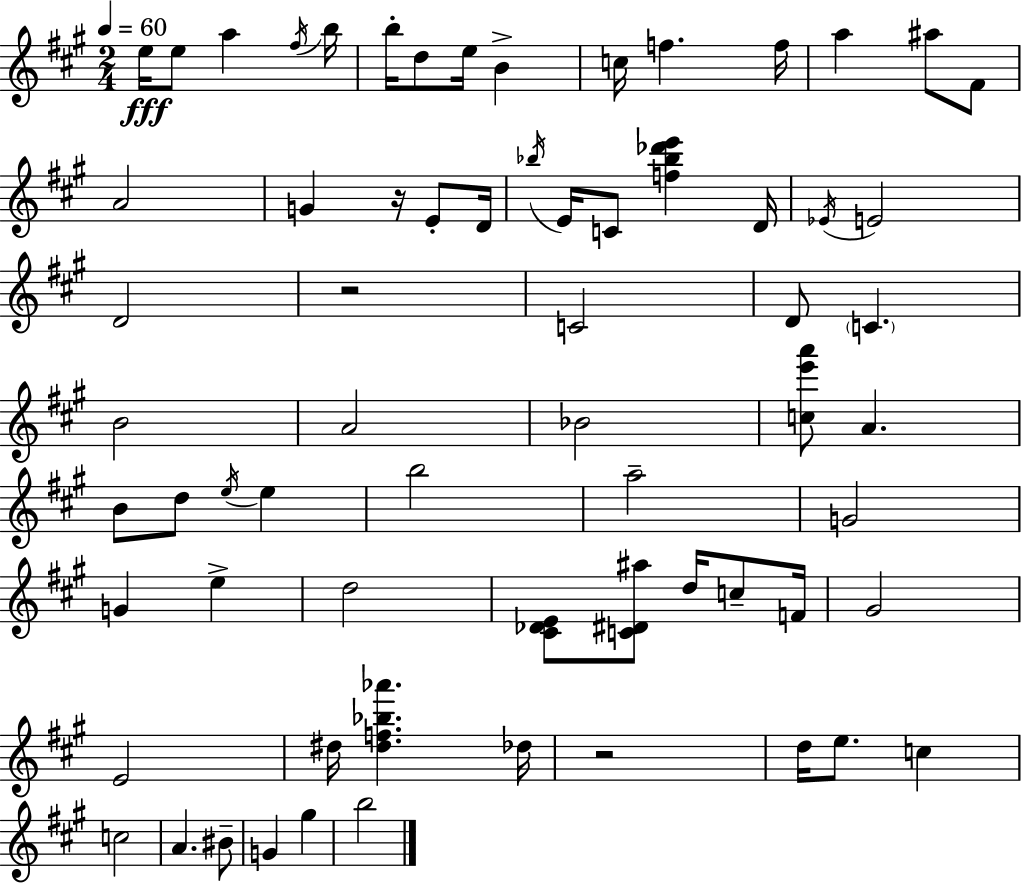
{
  \clef treble
  \numericTimeSignature
  \time 2/4
  \key a \major
  \tempo 4 = 60
  e''16\fff e''8 a''4 \acciaccatura { fis''16 } b''16 | b''16-. d''8 e''16 b'4-> | c''16 f''4. f''16 | a''4 ais''8 fis'8 | \break a'2 | g'4 r16 e'8-. d'16 | \acciaccatura { bes''16 } e'16 c'8 <f'' bes'' des''' e'''>4 d'16 | \acciaccatura { ees'16 } e'2 | \break d'2 | r2 | c'2 | d'8 \parenthesize c'4. | \break b'2 | a'2 | bes'2 | <c'' e''' a'''>8 a'4. | \break b'8 d''8 \acciaccatura { e''16 } e''4 | b''2 | a''2-- | g'2 | \break g'4 e''4-> | d''2 | <cis' des' e'>8 <c' dis' ais''>8 d''16 c''8-- f'16 | gis'2 | \break e'2 | dis''16 <dis'' f'' bes'' aes'''>4. des''16 | r2 | d''16 e''8. c''4 | \break c''2 | a'4. bis'8-- | g'4 gis''4 | b''2 | \break \bar "|."
}